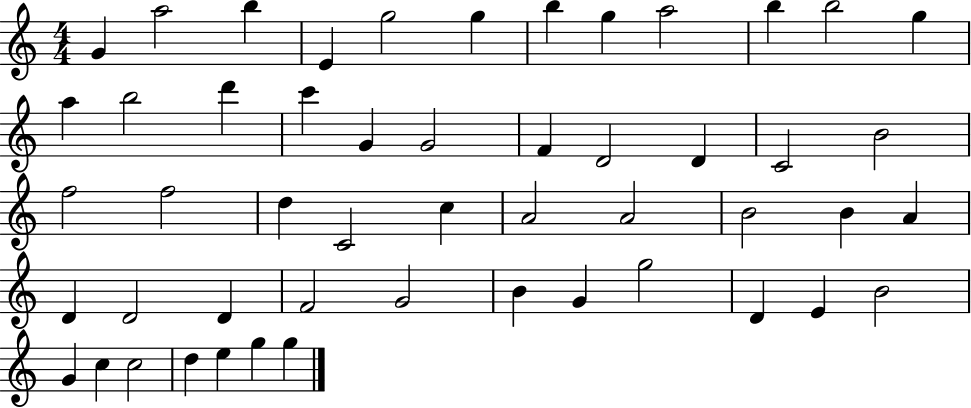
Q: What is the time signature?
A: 4/4